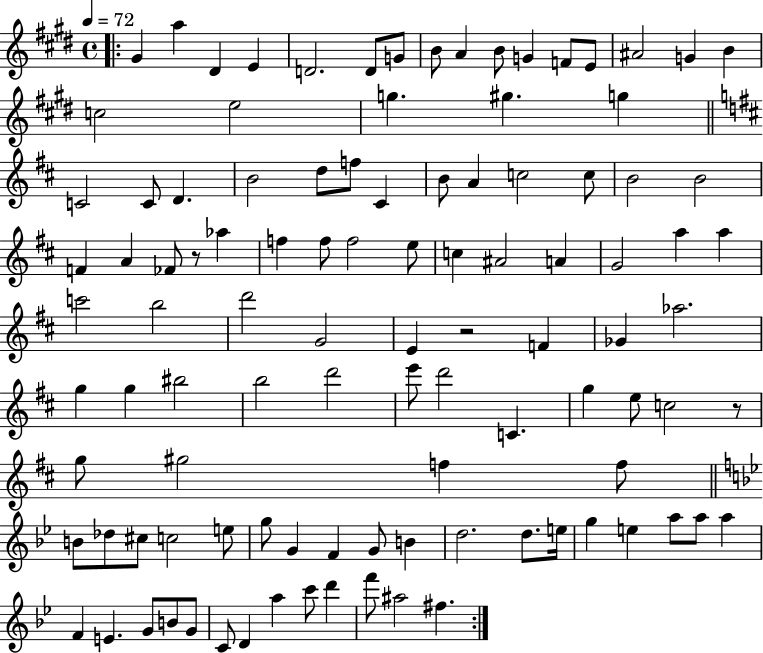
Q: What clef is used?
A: treble